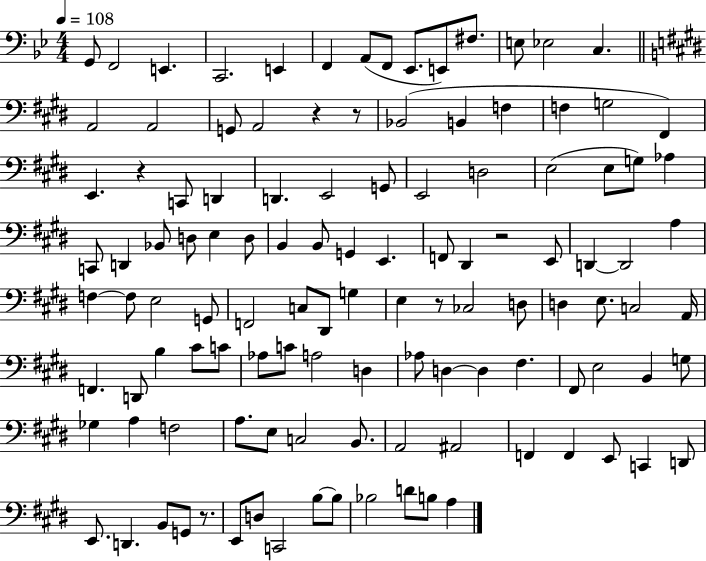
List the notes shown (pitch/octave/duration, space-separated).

G2/e F2/h E2/q. C2/h. E2/q F2/q A2/e F2/e Eb2/e. E2/e F#3/e. E3/e Eb3/h C3/q. A2/h A2/h G2/e A2/h R/q R/e Bb2/h B2/q F3/q F3/q G3/h F#2/q E2/q. R/q C2/e D2/q D2/q. E2/h G2/e E2/h D3/h E3/h E3/e G3/e Ab3/q C2/e D2/q Bb2/e D3/e E3/q D3/e B2/q B2/e G2/q E2/q. F2/e D#2/q R/h E2/e D2/q D2/h A3/q F3/q F3/e E3/h G2/e F2/h C3/e D#2/e G3/q E3/q R/e Cb3/h D3/e D3/q E3/e. C3/h A2/s F2/q. D2/e B3/q C#4/e C4/e Ab3/e C4/e A3/h D3/q Ab3/e D3/q D3/q F#3/q. F#2/e E3/h B2/q G3/e Gb3/q A3/q F3/h A3/e. E3/e C3/h B2/e. A2/h A#2/h F2/q F2/q E2/e C2/q D2/e E2/e. D2/q. B2/e G2/e R/e. E2/e D3/e C2/h B3/e B3/e Bb3/h D4/e B3/e A3/q